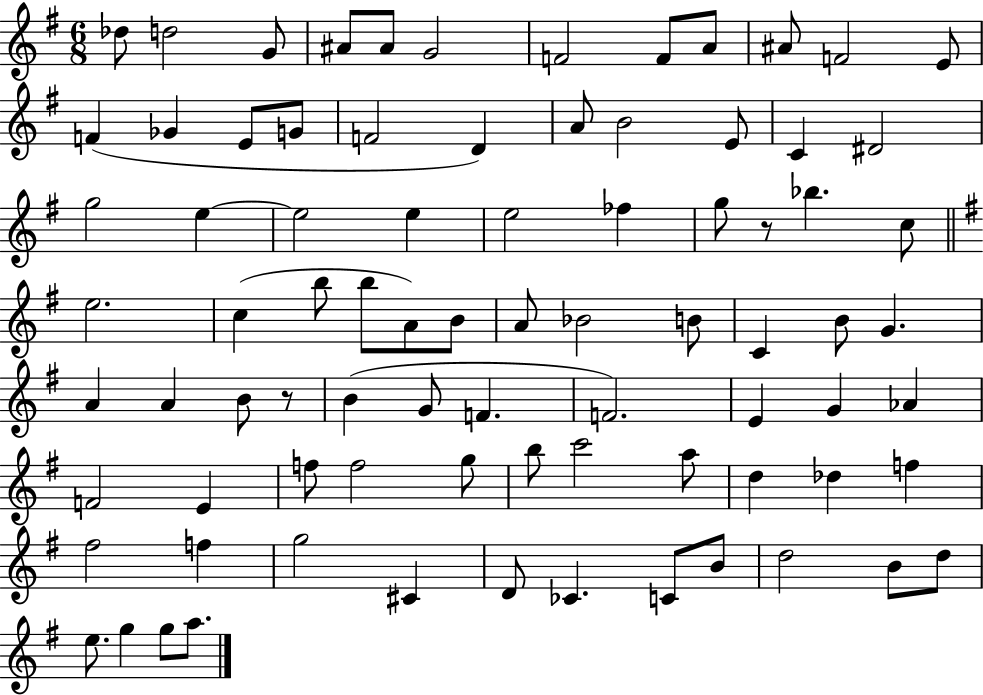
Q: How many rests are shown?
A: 2